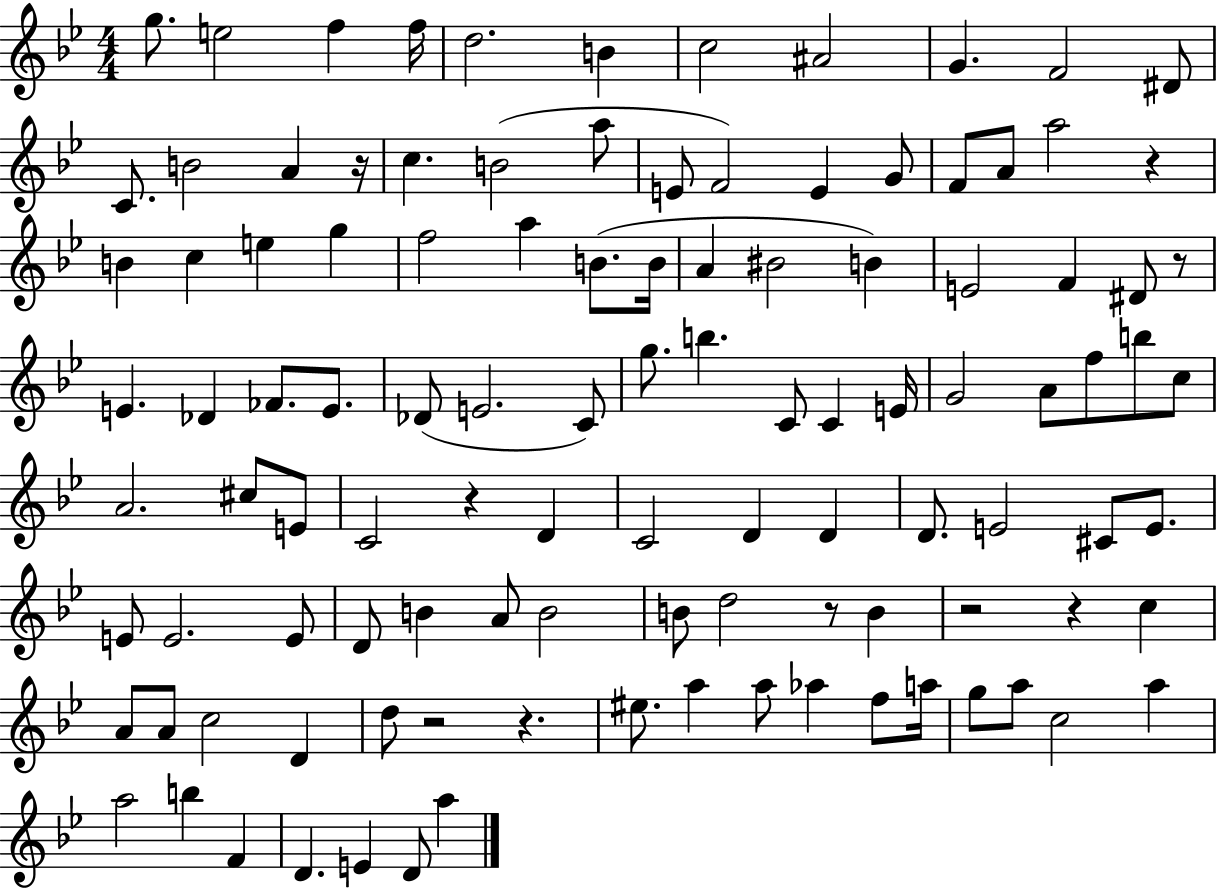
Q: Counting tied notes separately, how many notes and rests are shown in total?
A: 109